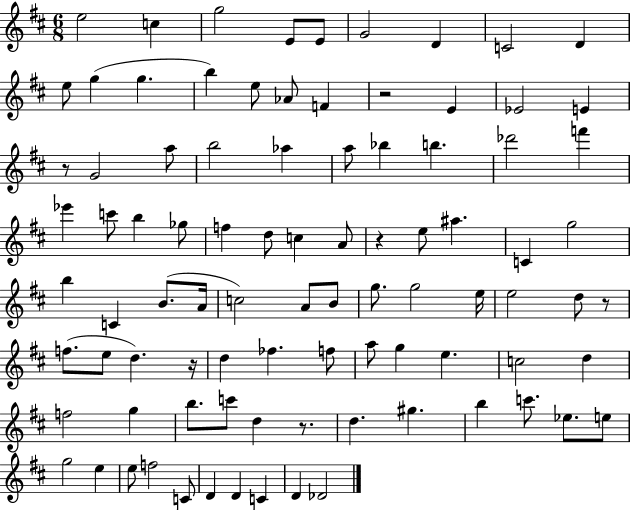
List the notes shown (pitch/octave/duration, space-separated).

E5/h C5/q G5/h E4/e E4/e G4/h D4/q C4/h D4/q E5/e G5/q G5/q. B5/q E5/e Ab4/e F4/q R/h E4/q Eb4/h E4/q R/e G4/h A5/e B5/h Ab5/q A5/e Bb5/q B5/q. Db6/h F6/q Eb6/q C6/e B5/q Gb5/e F5/q D5/e C5/q A4/e R/q E5/e A#5/q. C4/q G5/h B5/q C4/q B4/e. A4/s C5/h A4/e B4/e G5/e. G5/h E5/s E5/h D5/e R/e F5/e. E5/e D5/q. R/s D5/q Fb5/q. F5/e A5/e G5/q E5/q. C5/h D5/q F5/h G5/q B5/e. C6/e D5/q R/e. D5/q. G#5/q. B5/q C6/e. Eb5/e. E5/e G5/h E5/q E5/e F5/h C4/e D4/q D4/q C4/q D4/q Db4/h